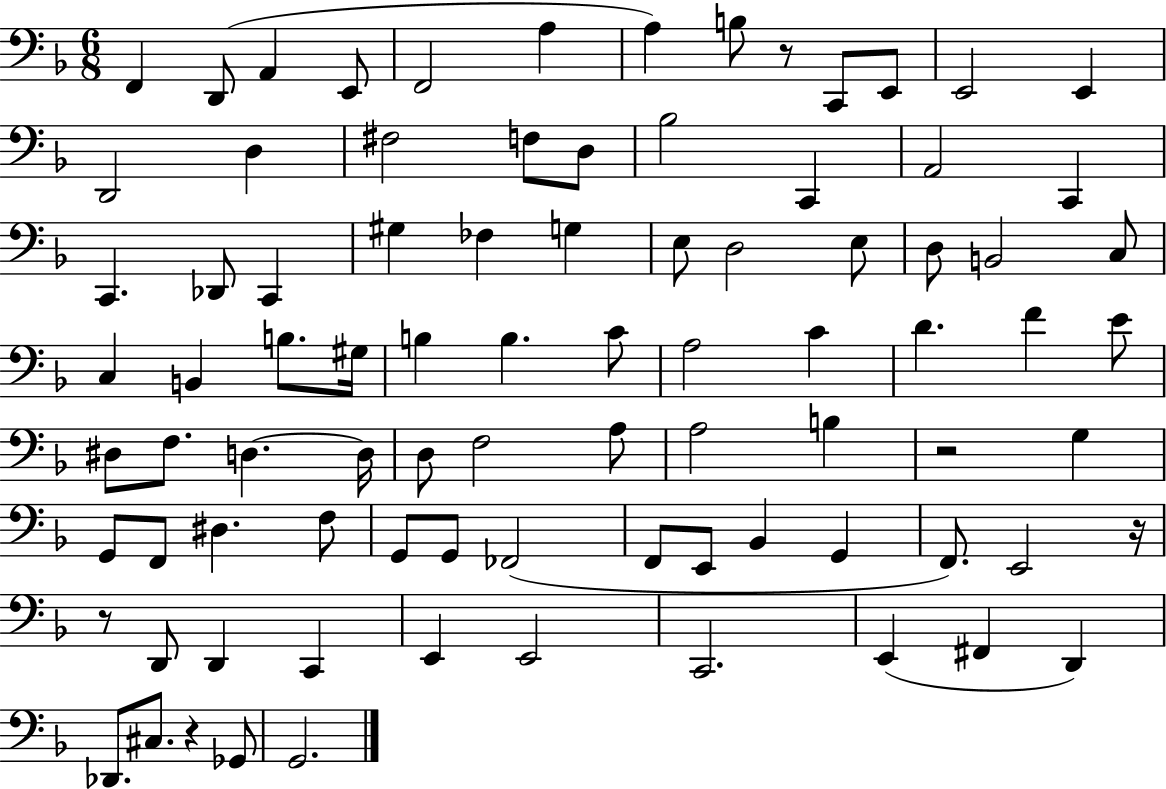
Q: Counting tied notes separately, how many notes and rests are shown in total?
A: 86